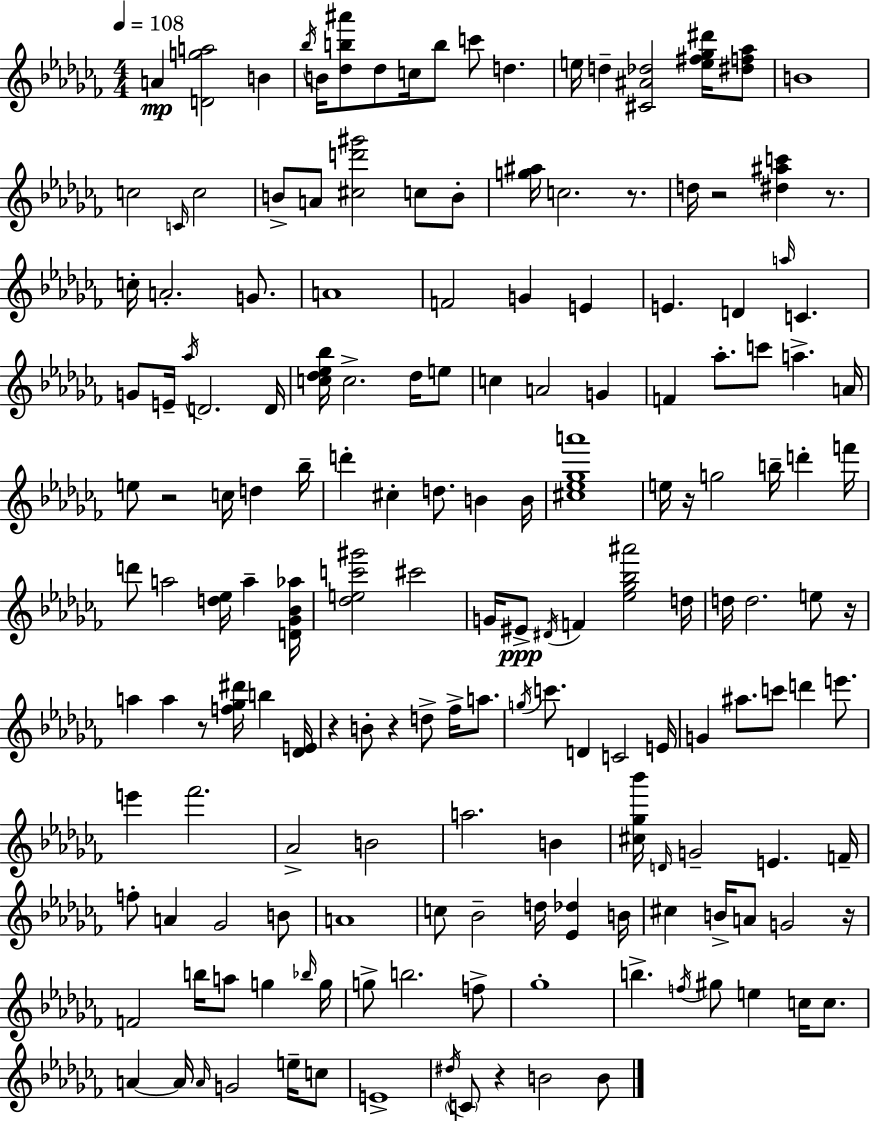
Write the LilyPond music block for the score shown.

{
  \clef treble
  \numericTimeSignature
  \time 4/4
  \key aes \minor
  \tempo 4 = 108
  a'4\mp <d' g'' a''>2 b'4 | \acciaccatura { bes''16 } b'16 <des'' b'' ais'''>8 des''8 c''16 b''8 c'''8 d''4. | e''16 d''4-- <cis' ais' des''>2 <e'' fis'' ges'' dis'''>16 <dis'' f'' aes''>8 | b'1 | \break c''2 \grace { c'16 } c''2 | b'8-> a'8 <cis'' d''' gis'''>2 c''8 b'8-. | <g'' ais''>16 c''2. r8. | d''16 r2 <dis'' ais'' c'''>4 r8. | \break c''16-. a'2.-. g'8. | a'1 | f'2 g'4 e'4 | e'4. d'4 \grace { a''16 } c'4. | \break g'8 e'16-- \acciaccatura { aes''16 } d'2. d'16 | <c'' des'' ees'' bes''>16 c''2.-> des''16 e''8 | c''4 a'2 g'4 | f'4 aes''8.-. c'''8 a''4.-> a'16 | \break e''8 r2 c''16 d''4 bes''16-- | d'''4-. cis''4-. d''8. b'4 b'16 | <cis'' ees'' ges'' a'''>1 | e''16 r16 g''2 b''16-- d'''4-. f'''16 | \break d'''8 a''2 <d'' ees''>16 a''4-- <d' ges' bes' aes''>16 | <des'' e'' c''' gis'''>2 cis'''2 | g'16 eis'8->\ppp \acciaccatura { dis'16 } f'4 <ees'' ges'' bes'' ais'''>2 d''16 | d''16 d''2. e''8 r16 | \break a''4 a''4 r8 <f'' ges'' dis'''>16 b''4 <des' e'>16 | r4 b'8-. r4 d''8-> fes''16-> a''8. | \acciaccatura { g''16 } c'''8. d'4 c'2 e'16 | g'4 ais''8. c'''8 d'''4 e'''8. | \break e'''4 fes'''2. | aes'2-> b'2 | a''2. b'4 | <cis'' ges'' bes'''>16 \grace { d'16 } g'2-- e'4. f'16-- | \break f''8-. a'4 ges'2 b'8 | a'1 | c''8 bes'2-- d''16 <ees' des''>4 b'16 | cis''4 b'16-> a'8 g'2 r16 | \break f'2 b''16 a''8 g''4 \grace { bes''16 } g''16 | g''8-> b''2. f''8-> | ges''1-. | b''4.-> \acciaccatura { f''16 } gis''8 e''4 c''16 c''8. | \break a'4~ a'16 \grace { a'16 } g'2 e''16-- c''8 | e'1-> | \acciaccatura { dis''16 } \parenthesize c'8 r4 b'2 b'8 | \bar "|."
}